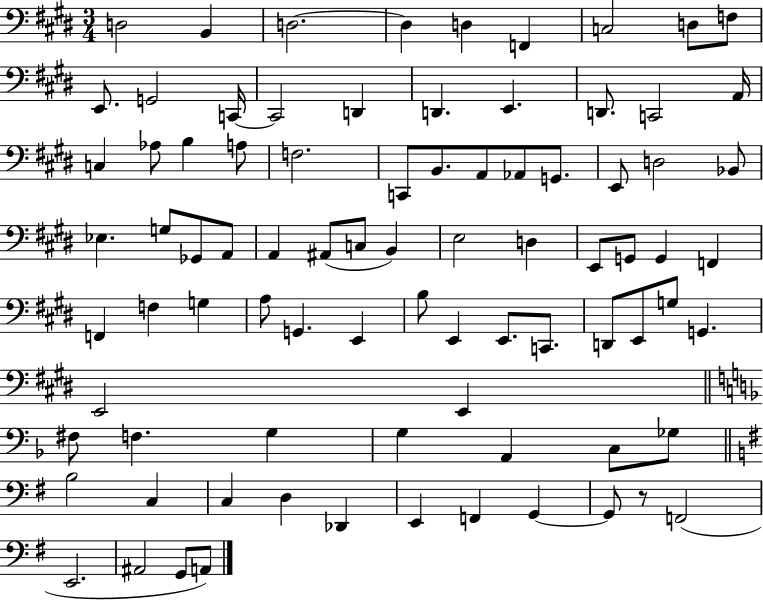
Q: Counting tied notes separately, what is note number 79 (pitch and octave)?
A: F2